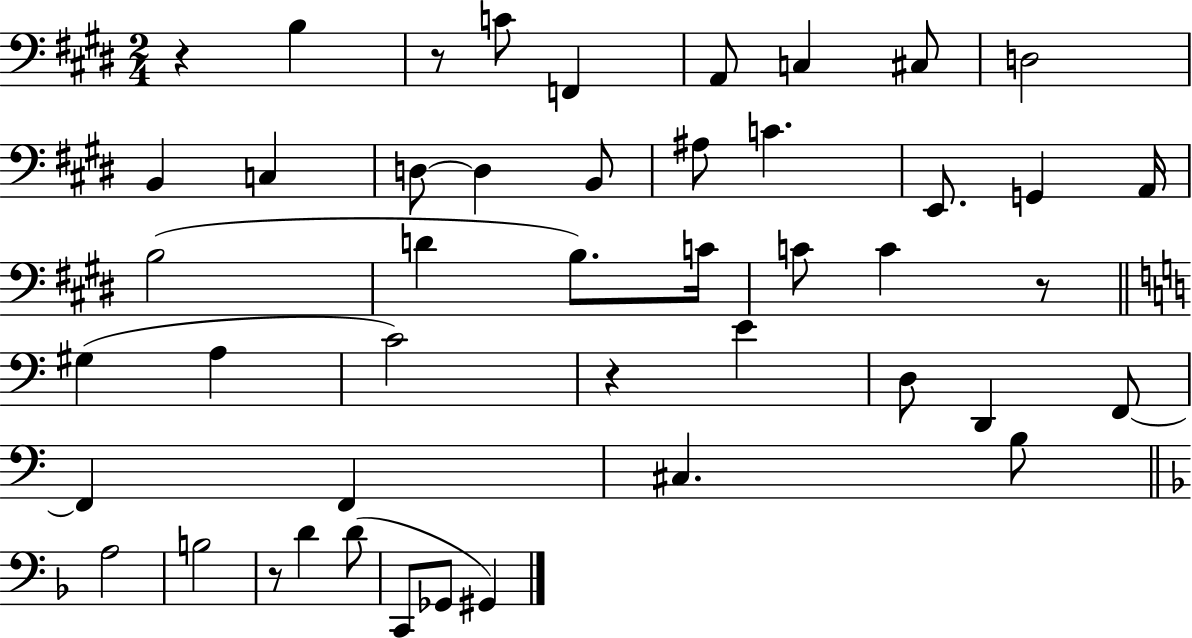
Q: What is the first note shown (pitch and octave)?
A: B3